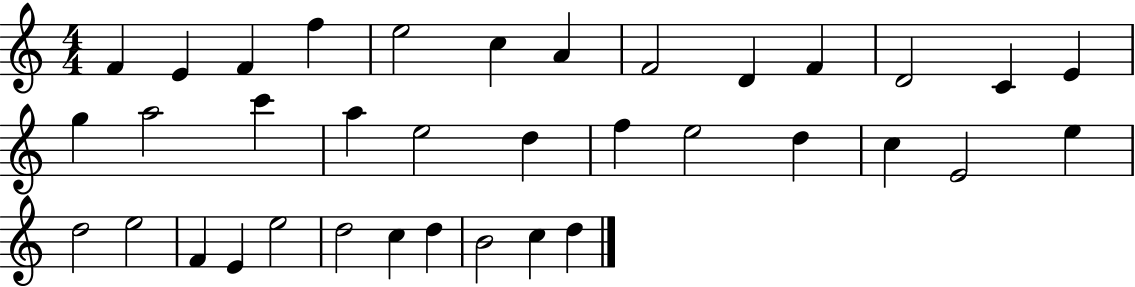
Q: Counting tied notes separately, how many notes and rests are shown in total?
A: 36